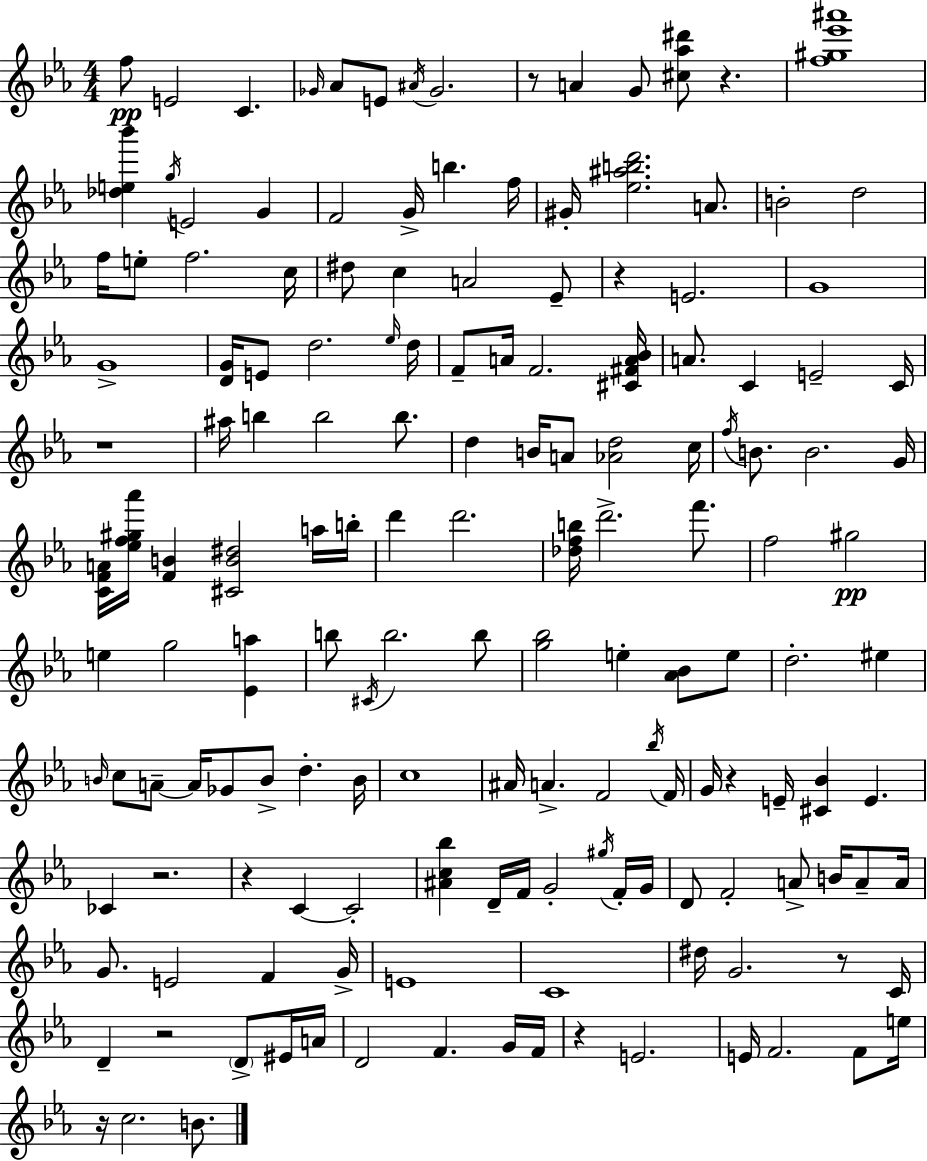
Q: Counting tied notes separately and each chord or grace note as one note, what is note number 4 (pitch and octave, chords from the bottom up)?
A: Gb4